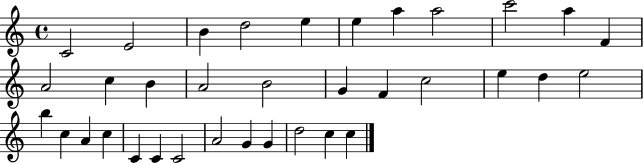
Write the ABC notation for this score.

X:1
T:
M:C
L:1/8
K:C
C4 E4 | B2 d4 e2 | e2 a2 a4 | c'4 a2 F2 |
A4 c2 B2 | A4 B4 | G2 F2 c4 | e2 d2 e4 |
b2 c2 A2 c2 | C2 C2 C4 | A4 G2 G2 | d4 c2 c2 |]